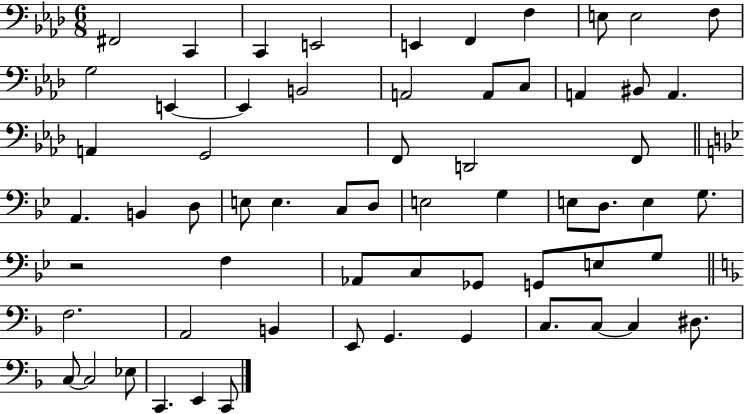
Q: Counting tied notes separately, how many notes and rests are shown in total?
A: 62